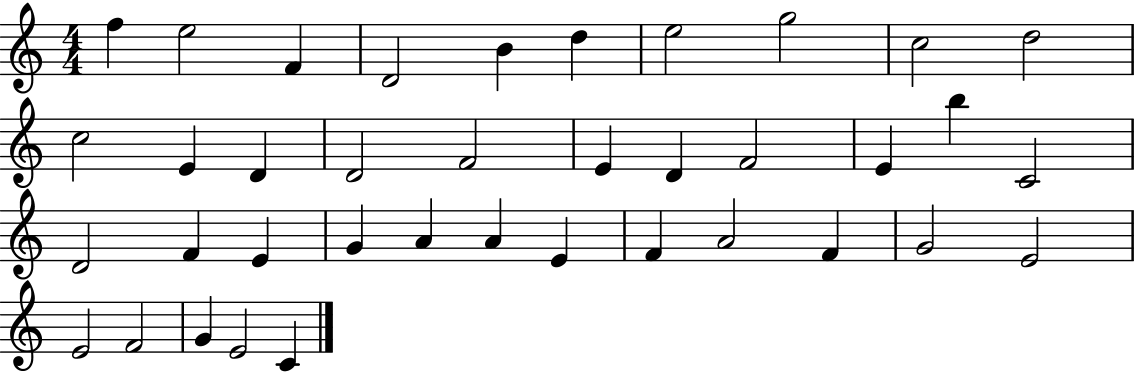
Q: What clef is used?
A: treble